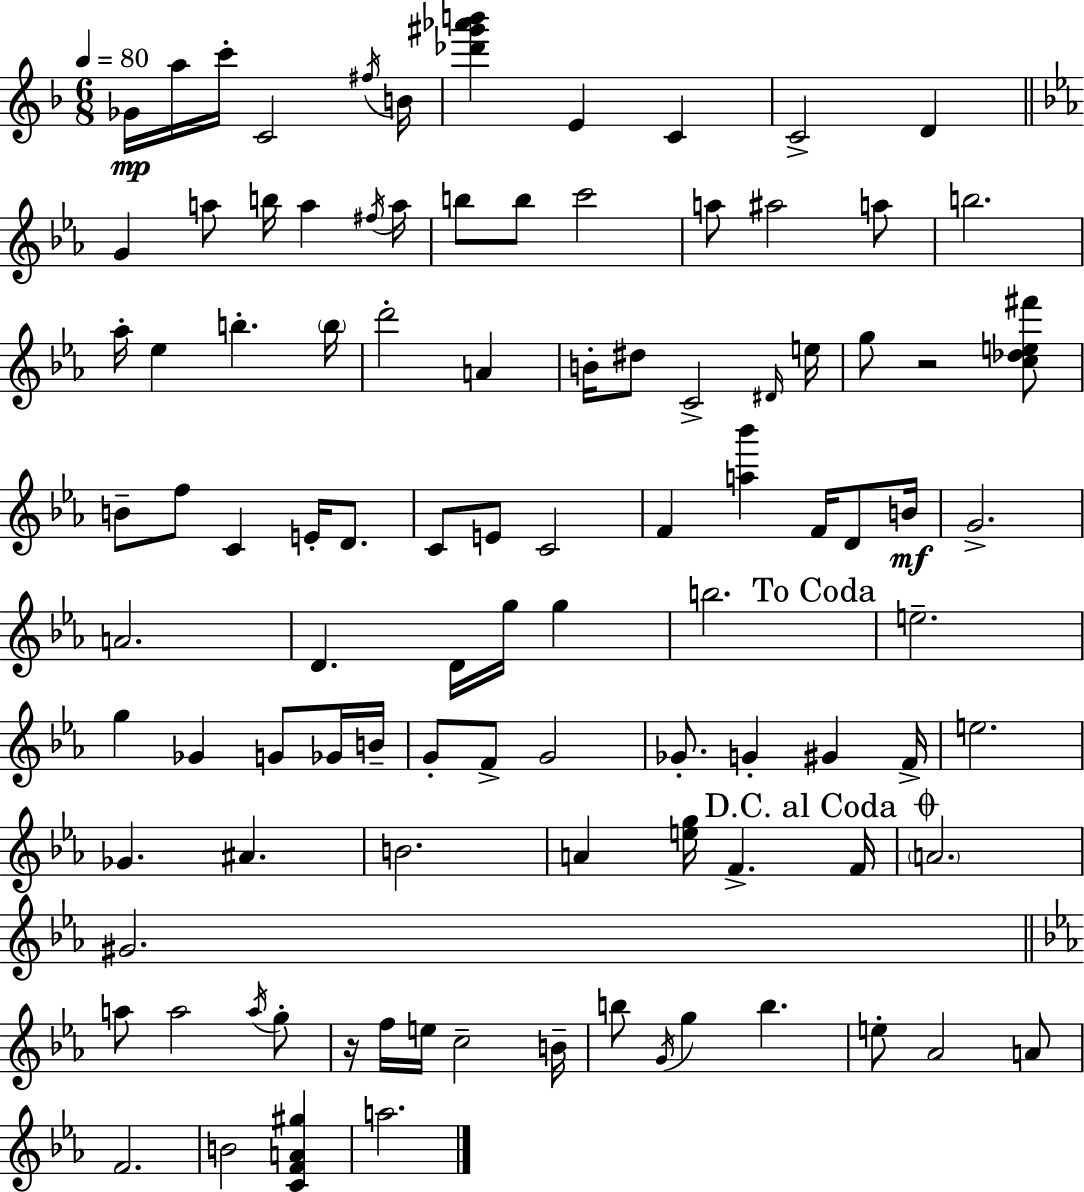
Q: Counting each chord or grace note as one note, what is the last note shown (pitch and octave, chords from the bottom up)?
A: A5